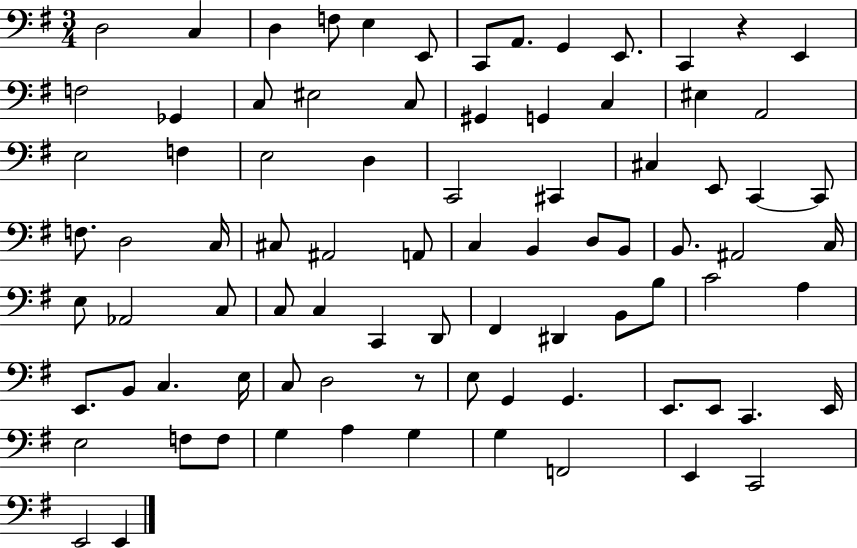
D3/h C3/q D3/q F3/e E3/q E2/e C2/e A2/e. G2/q E2/e. C2/q R/q E2/q F3/h Gb2/q C3/e E#3/h C3/e G#2/q G2/q C3/q E#3/q A2/h E3/h F3/q E3/h D3/q C2/h C#2/q C#3/q E2/e C2/q C2/e F3/e. D3/h C3/s C#3/e A#2/h A2/e C3/q B2/q D3/e B2/e B2/e. A#2/h C3/s E3/e Ab2/h C3/e C3/e C3/q C2/q D2/e F#2/q D#2/q B2/e B3/e C4/h A3/q E2/e. B2/e C3/q. E3/s C3/e D3/h R/e E3/e G2/q G2/q. E2/e. E2/e C2/q. E2/s E3/h F3/e F3/e G3/q A3/q G3/q G3/q F2/h E2/q C2/h E2/h E2/q